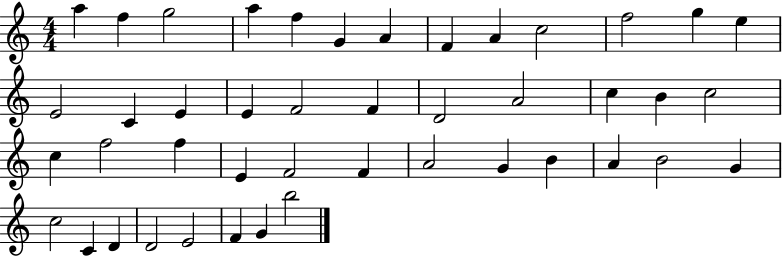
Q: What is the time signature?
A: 4/4